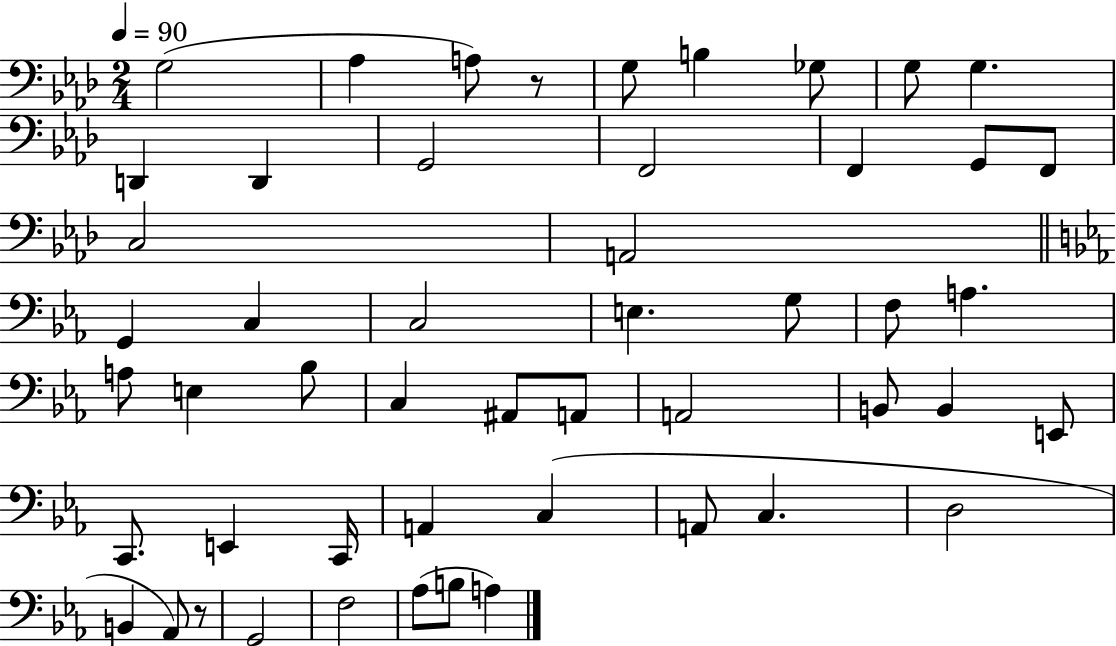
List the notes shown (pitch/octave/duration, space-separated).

G3/h Ab3/q A3/e R/e G3/e B3/q Gb3/e G3/e G3/q. D2/q D2/q G2/h F2/h F2/q G2/e F2/e C3/h A2/h G2/q C3/q C3/h E3/q. G3/e F3/e A3/q. A3/e E3/q Bb3/e C3/q A#2/e A2/e A2/h B2/e B2/q E2/e C2/e. E2/q C2/s A2/q C3/q A2/e C3/q. D3/h B2/q Ab2/e R/e G2/h F3/h Ab3/e B3/e A3/q